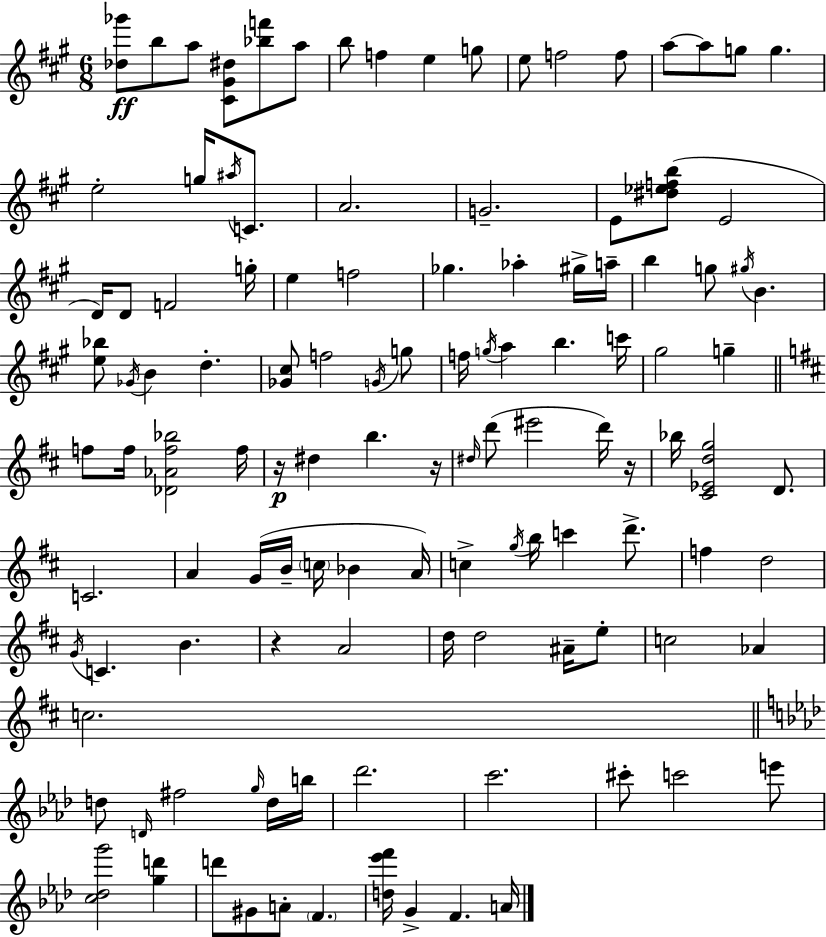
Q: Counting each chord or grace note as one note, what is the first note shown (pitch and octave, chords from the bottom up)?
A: [Db5,Gb6]